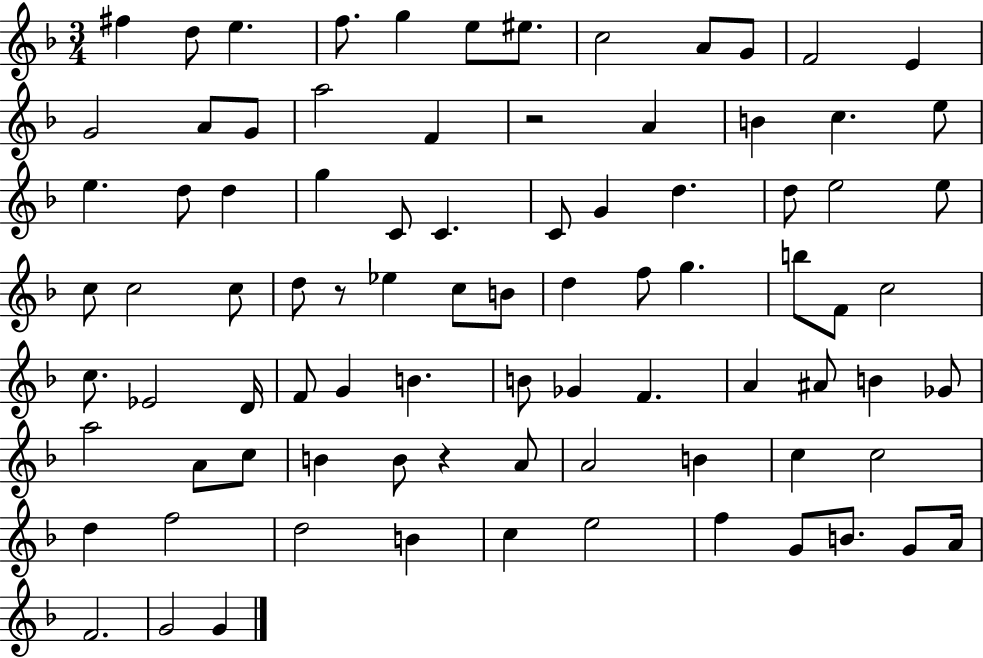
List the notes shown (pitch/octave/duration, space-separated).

F#5/q D5/e E5/q. F5/e. G5/q E5/e E#5/e. C5/h A4/e G4/e F4/h E4/q G4/h A4/e G4/e A5/h F4/q R/h A4/q B4/q C5/q. E5/e E5/q. D5/e D5/q G5/q C4/e C4/q. C4/e G4/q D5/q. D5/e E5/h E5/e C5/e C5/h C5/e D5/e R/e Eb5/q C5/e B4/e D5/q F5/e G5/q. B5/e F4/e C5/h C5/e. Eb4/h D4/s F4/e G4/q B4/q. B4/e Gb4/q F4/q. A4/q A#4/e B4/q Gb4/e A5/h A4/e C5/e B4/q B4/e R/q A4/e A4/h B4/q C5/q C5/h D5/q F5/h D5/h B4/q C5/q E5/h F5/q G4/e B4/e. G4/e A4/s F4/h. G4/h G4/q